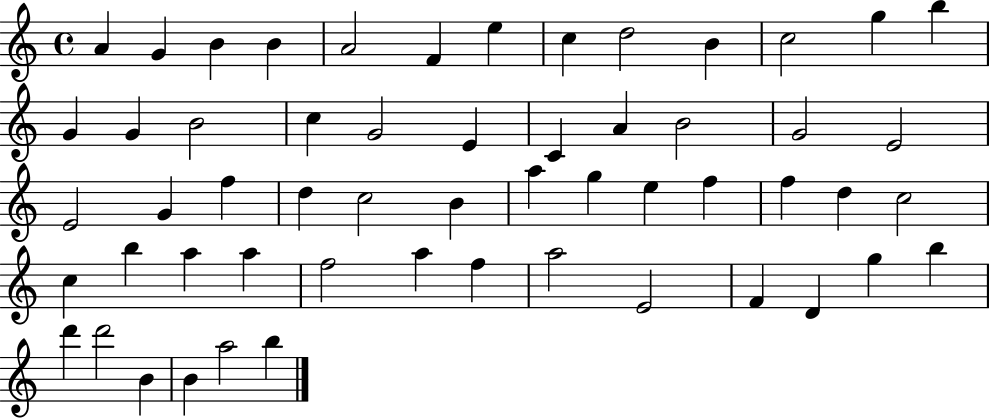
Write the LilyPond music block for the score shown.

{
  \clef treble
  \time 4/4
  \defaultTimeSignature
  \key c \major
  a'4 g'4 b'4 b'4 | a'2 f'4 e''4 | c''4 d''2 b'4 | c''2 g''4 b''4 | \break g'4 g'4 b'2 | c''4 g'2 e'4 | c'4 a'4 b'2 | g'2 e'2 | \break e'2 g'4 f''4 | d''4 c''2 b'4 | a''4 g''4 e''4 f''4 | f''4 d''4 c''2 | \break c''4 b''4 a''4 a''4 | f''2 a''4 f''4 | a''2 e'2 | f'4 d'4 g''4 b''4 | \break d'''4 d'''2 b'4 | b'4 a''2 b''4 | \bar "|."
}